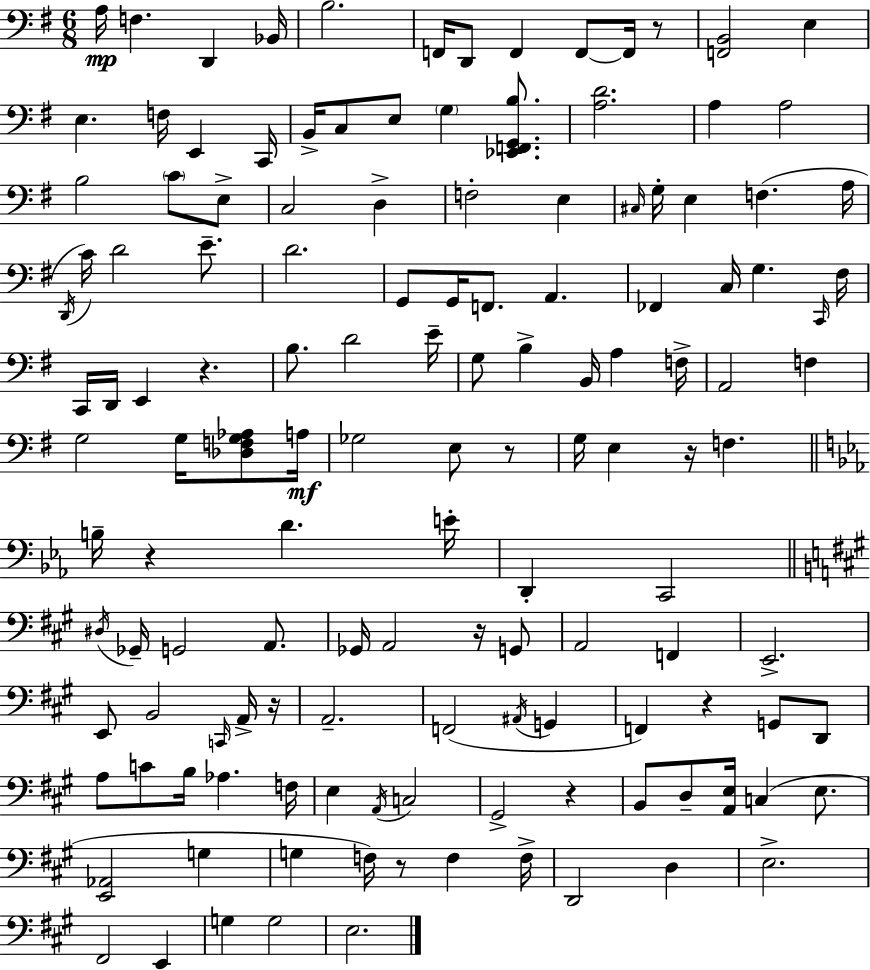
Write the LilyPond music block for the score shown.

{
  \clef bass
  \numericTimeSignature
  \time 6/8
  \key e \minor
  a16\mp f4. d,4 bes,16 | b2. | f,16 d,8 f,4 f,8~ f,16 r8 | <f, b,>2 e4 | \break e4. f16 e,4 c,16 | b,16-> c8 e8 \parenthesize g4 <ees, f, g, b>8. | <a d'>2. | a4 a2 | \break b2 \parenthesize c'8 e8-> | c2 d4-> | f2-. e4 | \grace { cis16 } g16-. e4 f4.( a16 | \break \acciaccatura { d,16 }) c'16 d'2 e'8.-- | d'2. | g,8 g,16 f,8. a,4. | fes,4 c16 g4. \grace { c,16 } fis16 | \break c,16 d,16 e,4 r4. | b8. d'2 e'16-- | g8 b4-> b,16 a4 f16-> | a,2 f4 | \break g2 g16 <des f g aes>8 a16\mf | ges2 e8 r8 | g16 e4 r16 f4. | \bar "||" \break \key ees \major b16-- r4 d'4. e'16-. | d,4-. c,2 | \bar "||" \break \key a \major \acciaccatura { dis16 } ges,16-- g,2 a,8. | ges,16 a,2 r16 g,8 | a,2 f,4 | e,2.-> | \break e,8 b,2 \grace { c,16 } a,16-> r16 | a,2.-- | f,2( \acciaccatura { ais,16 } g,4 | f,4) r4 g,8 d,8 | \break a8 c'8 b16 aes4. f16 | e4 \acciaccatura { a,16 } c2 | gis,2-> r4 | b,8 d8-- <a, e>16 c4( e8. | \break <e, aes,>2 g4 | g4 f16) r8 f4 f16-> | d,2 d4 | e2.-> | \break fis,2 e,4 | g4 g2 | e2. | \bar "|."
}